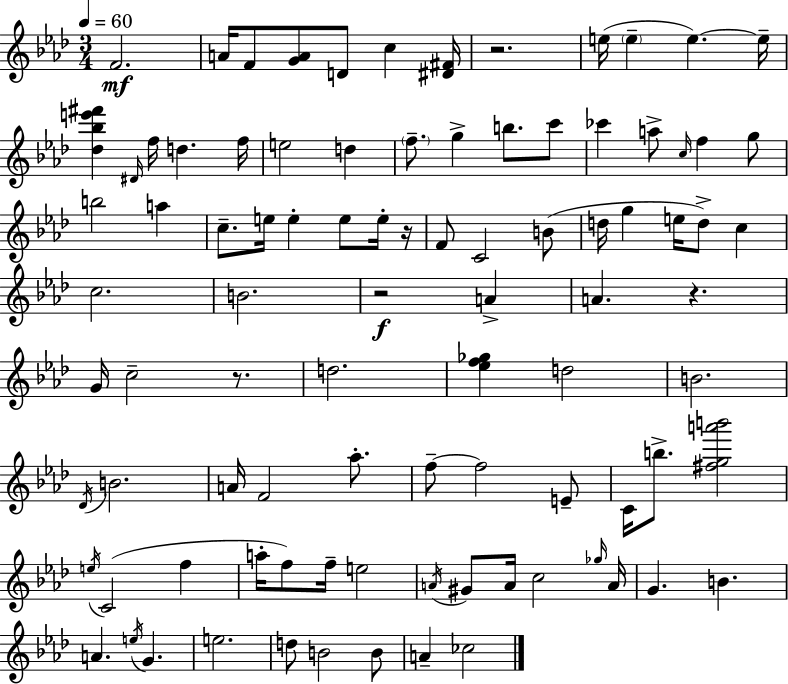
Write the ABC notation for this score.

X:1
T:
M:3/4
L:1/8
Q:1/4=60
K:Ab
!mf!F6 | =A/2 F [G=A] =D c2 [^D^F]/2 | z6 | (=e/2 !tenuto!=e2 =e3-) !tenuto!=e/2 |
[db=e'^f']2 {^D/2} =f/2 =d3 =f/2 | =e4 =d2 | !tenuto!f3/2 !accent!g2 =b3/2 c' | _c'2 !accent!=a {=c/2} f2 g |
=b4 =a2 | !tenuto!c3/2 =e/2 .=e2 =e .=e/2 z/2 | F C4 (=B | =d/2 g2 =e/2 !accent!=d) c2 |
c6 | =B6 | !f!z4 !accent!=A2 | =A3 z3 |
G/2 !tenuto!c4 z3/2 | =d6 | [ef_g]2 =d4 | =B6 |
{/D/2} =B6 | =A/2 F4 ._a3/2 | !tenuto!f- f4 !tenuto!=E | C/2 !accent!=b3/2 [^fg=a'=b']4 |
{/=e/2} (C4 f2 | .=a/2 f) !tenuto!f/2 =e4 | {/=A/2} ^G =A/2 c4 {_g/2} =A/2 | G3 =B3 |
=A3 {/=e/2} G3 | =e6 | =d =B4 =B | !tenuto!=A2 _c4 |]